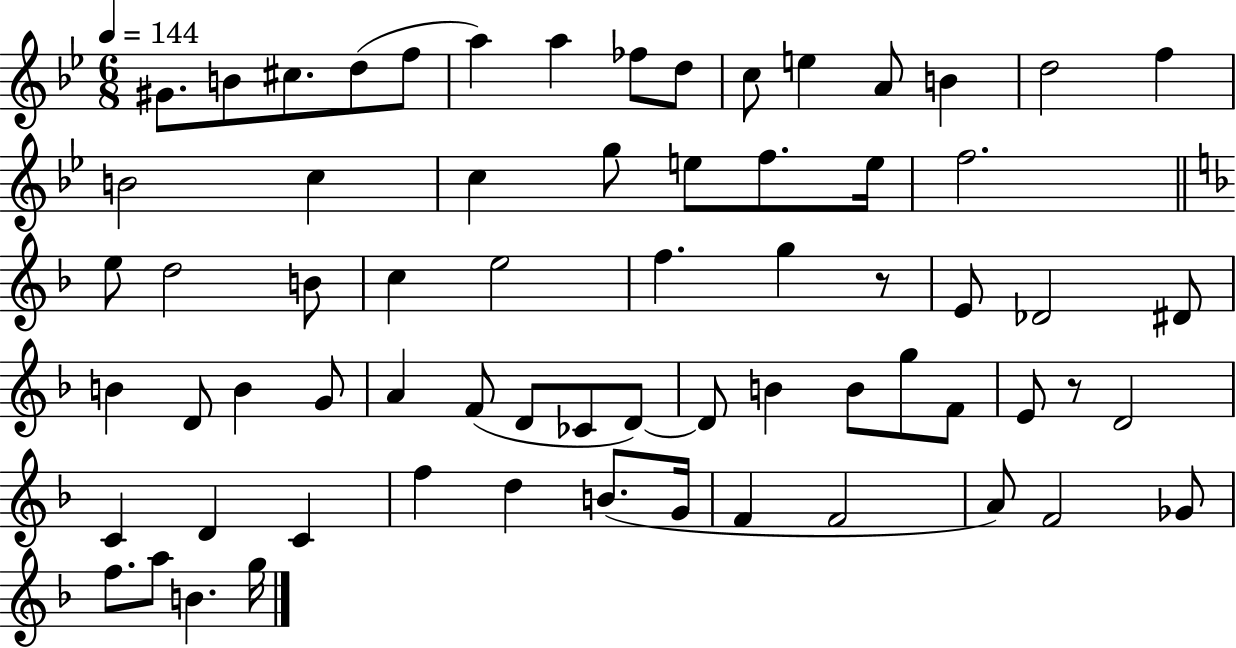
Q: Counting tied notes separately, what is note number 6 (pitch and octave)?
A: A5